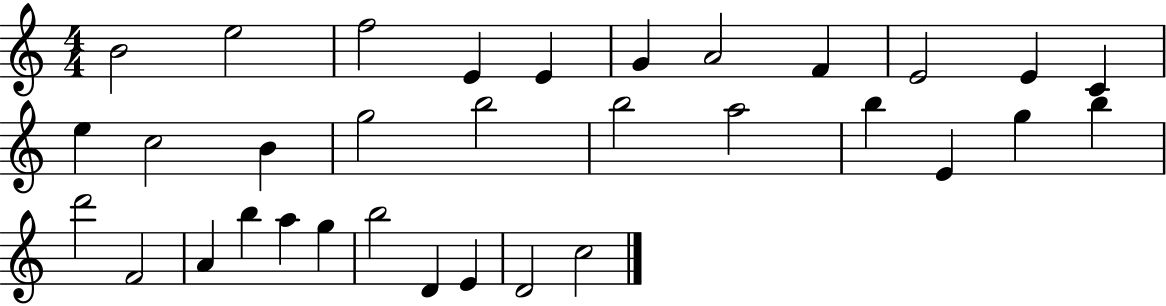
{
  \clef treble
  \numericTimeSignature
  \time 4/4
  \key c \major
  b'2 e''2 | f''2 e'4 e'4 | g'4 a'2 f'4 | e'2 e'4 c'4 | \break e''4 c''2 b'4 | g''2 b''2 | b''2 a''2 | b''4 e'4 g''4 b''4 | \break d'''2 f'2 | a'4 b''4 a''4 g''4 | b''2 d'4 e'4 | d'2 c''2 | \break \bar "|."
}